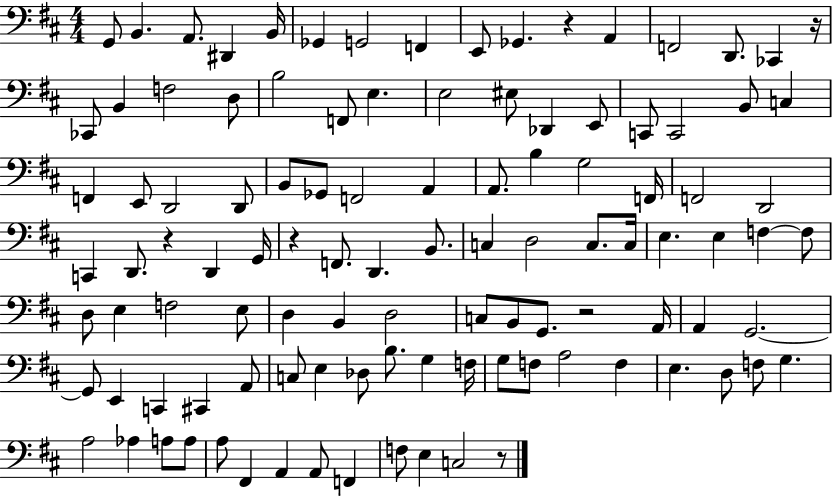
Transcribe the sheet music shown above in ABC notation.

X:1
T:
M:4/4
L:1/8
K:D clef=bass
G,, B,,3 A,,3/2 ^D,,2 B,,/2 | _G,,2 =G,,4 =F,,2 | E,, _G,,3 z2 A,,2 | =F,,4 D,,3/2 _C,,2 z/2 |
_C,, B,,2 =F,4 D, | B,4 =F,, E,3 | E,4 ^E, _D,,2 =E,, | =C,, =C,,4 B,, =C,2 |
=F,,2 E,, D,,4 D,, | B,, _G,, =F,,4 A,,2 | A,,3/2 B,2 G,4 =F,,/2 | =F,,4 D,,4 |
=C,,2 D,,3/2 z2 D,,2 G,,/2 | z2 =F,,3/2 D,,3 B,,3/2 | =C,2 D,4 =C,3/2 =C,/2 | E,3 E,2 =F,2- =F, |
D, E,2 =F,4 E, | D,2 B,,2 D,4 | =C, B,, G,,3/2 z4 A,,/2 | A,,2 G,,6- |
G,, E,,2 =C,,2 ^C,,2 A,, | =C, E,2 _D, B,3/2 G,2 =F,/2 | G, =F, A,4 =F,2 | E,3 D, =F, G,3 |
A,4 _A,2 =A, =A, | A, F,,2 A,,2 A,, =F,,2 | =F, E,2 =C,4 z |]